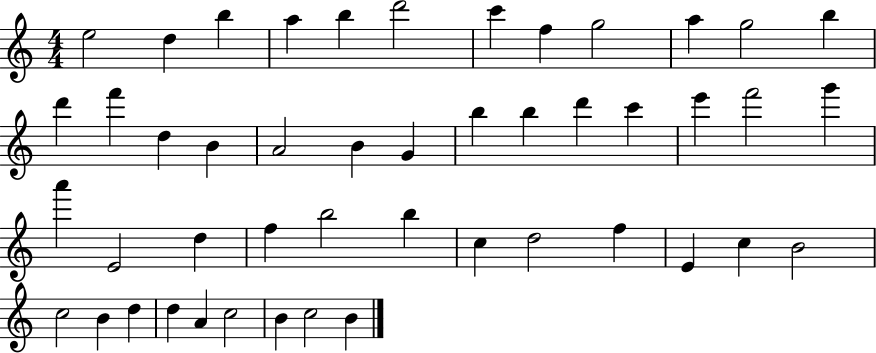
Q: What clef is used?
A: treble